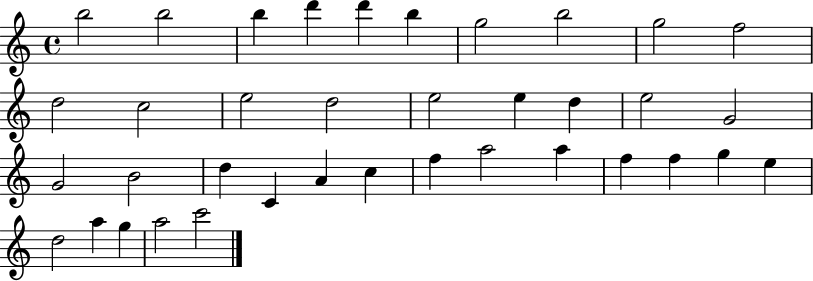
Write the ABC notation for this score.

X:1
T:
M:C
L:1/8
K:C
b4 b4 | b2 d'2 d'2 b2 | g4 b4 | g4 f4 |
d4 c4 | e4 d4 | e4 e2 d2 | e4 G4 |
G4 B4 | d2 C2 A2 c2 | f2 a4 a2 | f2 f2 g2 e2 |
d4 a2 g2 | a4 c'4 |]